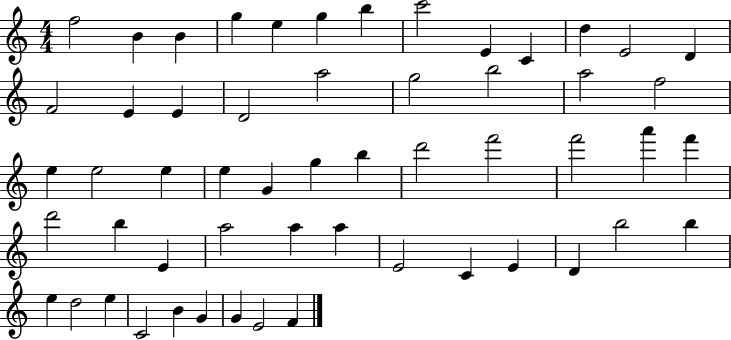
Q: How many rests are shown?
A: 0